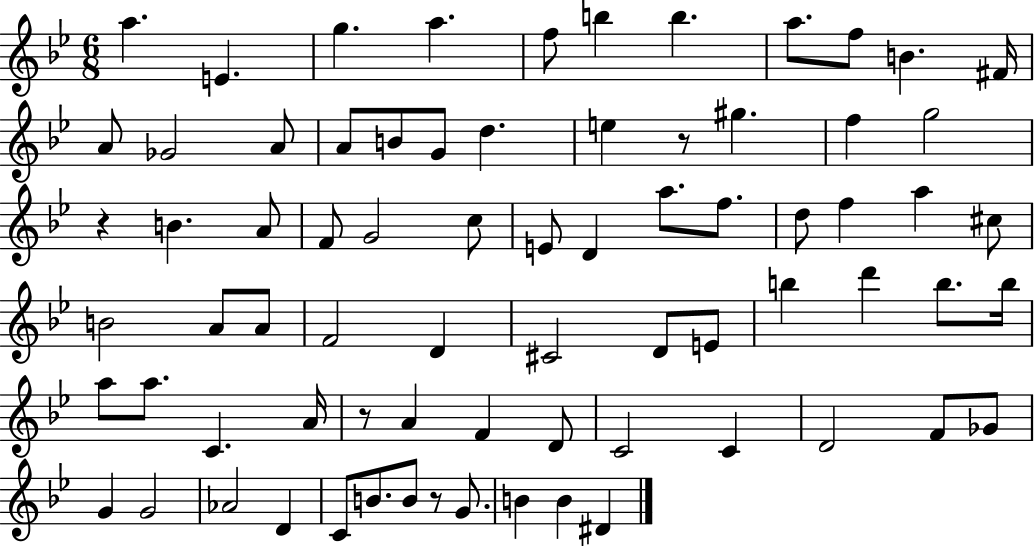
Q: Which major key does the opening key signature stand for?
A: Bb major